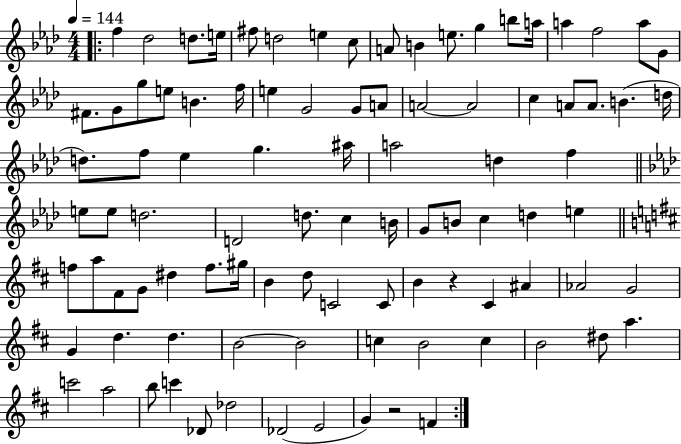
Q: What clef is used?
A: treble